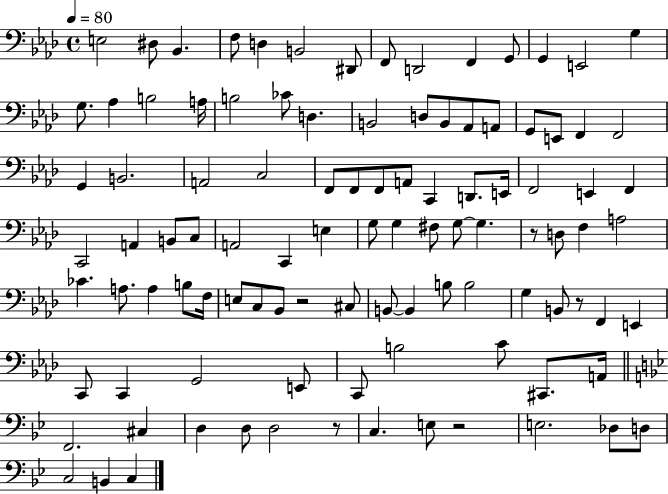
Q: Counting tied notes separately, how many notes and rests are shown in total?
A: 103